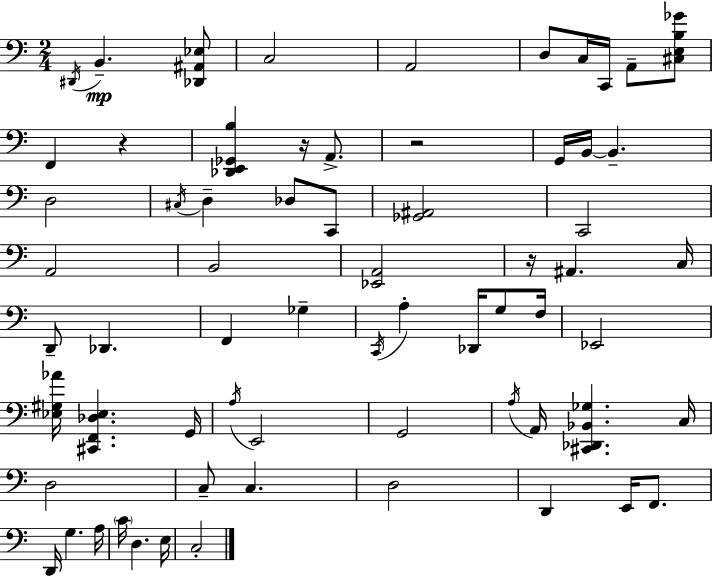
X:1
T:
M:2/4
L:1/8
K:Am clef=bass
{/^D,,/2} !mp!!tenuto!B,,3 [_D,,^A,,_E,] | C,4 | A,,4 | D, C,/2 C,,/2 !tenuto!A,, [^C,E,B,_G] |
F,,2 z2 | [_D,,E,,_G,,B,]2 z/2 !accent!A,,3/2 | z4 | G,,/2 B,,/2- !tenuto!B,,3 |
D,4 | {/^C,/2} !tenuto!D,2 _D, =C,, | [_G,,^A,,]4 | C,,4 |
A,,4 | B,,4 | [_E,,A,,]4 | z/2 ^A,,3 C,/2 |
!tenuto!D,, _D,,3 | F,,2 !tenuto!_G,2 | {/C,,/2} .A,2 _D,,/2 G, F,/2 | _E,,4 |
[_E,^G,_A]/2 [^C,,F,,_D,_E,]3 =G,,/2 | {/A,/2} E,,4 | G,,4 | {/A,/2} A,,/2 [^C,,_D,,_B,,_G,]3 =C,/2 |
D,4 | !tenuto!C, C,3 | D,4 | D,,2 E,,/2 F,,3/2 |
D,,/2 G,3 A,/2 | C/2 D,3 E,/2 | .C,4 |]